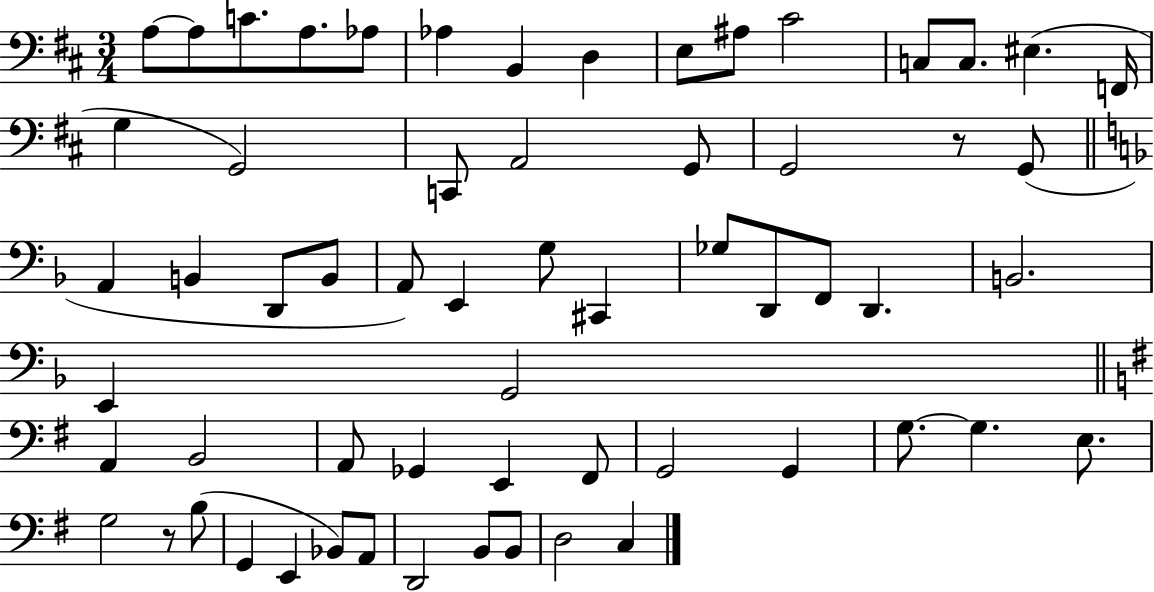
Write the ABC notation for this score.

X:1
T:
M:3/4
L:1/8
K:D clef=bass
A,- A, =C3/2 A,3/2 _A, | _A,2 B,,2 D,2 | E, ^A, C4 | =C, =C,3/2 (^E,3 =F,,/2 |
G,2 G,,4) | =C,, A,,4 G,, | G,,4 z (G,, ||
K:F clef=bass
A,,2 =B,,2 D,, =B,, | A,,) E,,2 G, ^C,,2 | _G, D,, F,, D,,3 | =B,,6 |
E,,2 G,,4 ||
K:Em clef=bass
A,,2 B,,4 | A,, _G,,2 E,,2 F,, | G,,4 G,,2 | G,3/2- G,3 E,3/2 |
G,4 z (B, | G,,2 E,,2 _B,,) A,, | D,,4 B,, B,, | D,4 C,2 |]